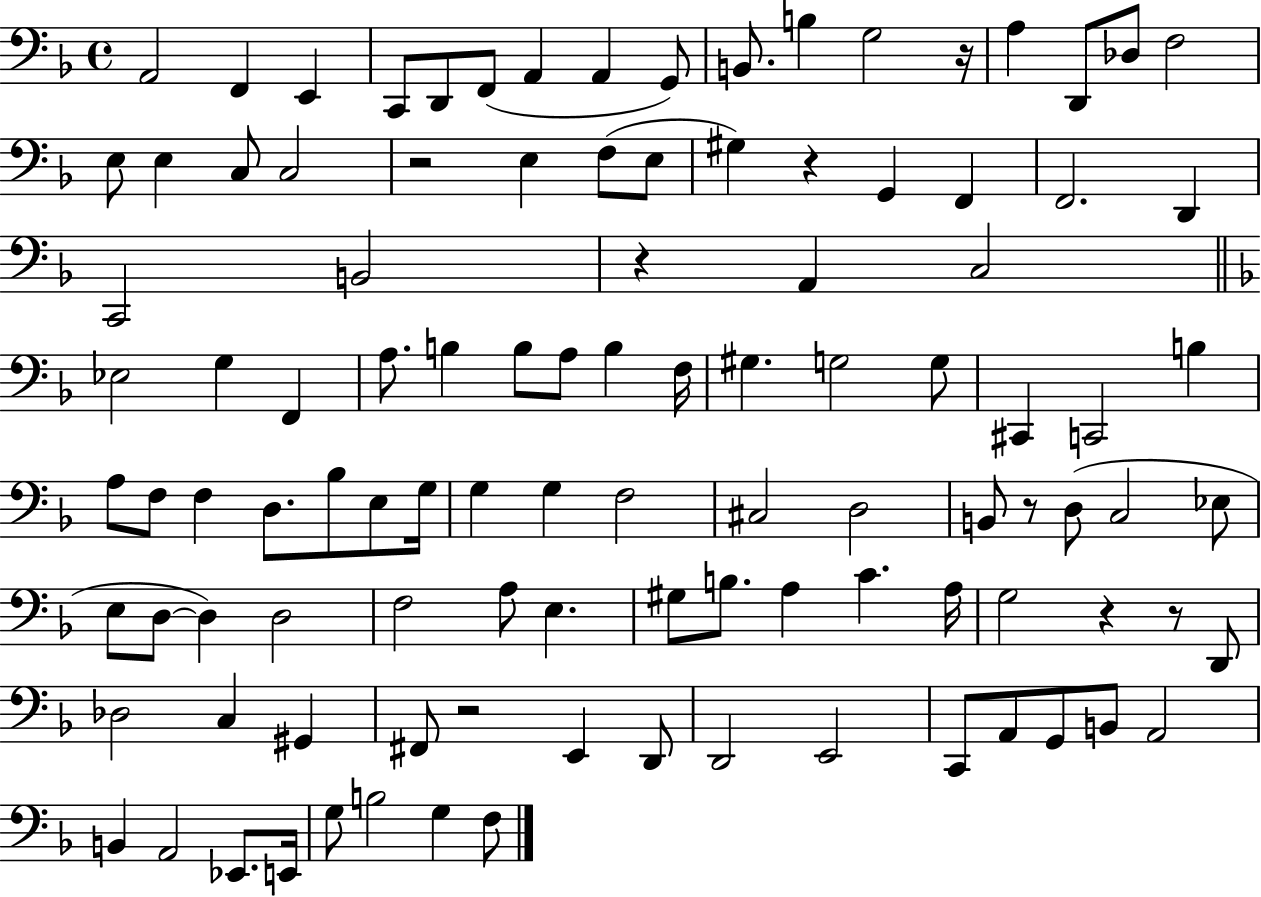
X:1
T:
M:C
L:1/8
K:F clef=bass
A,,4 F,,2 E,,2 | C,, D,, (F,, A,,2 A,,2 G,,) | =B,,3/2 =B,2 G,4 z/2 | A,2 D,, _D, F,4 |
E, E,2 C, C,4 | z4 E,2 (F, E, | ^G,2) z2 =G,,2 F,,2 | F,,6 D,,2 |
C,,4 =B,,4 | z2 A,,2 C,4 ||
K:F clef=bass
_E,4 G,2 F,,2 | A,3/2 =B,2 =B, A, =B,2 F,/2 | ^G,3 =G,4 =G, | ^C,,2 =C,,4 =B,2 |
A, F, F,2 D,3/2 B, E, G,/2 | G,2 G,2 F,4 | ^C,4 D,4 | =B,, z (D, C,4 _E, |
E, D,- D,2) D,4 | F,4 A, E,3 | ^G, =B,3/2 A,2 C3 A,/2 | G,4 z2 z D,, |
_D,4 C,2 ^G,,2 | ^F,, z4 E,,2 D,, | D,,4 E,,4 | C,, A,, G,, =B,, A,,4 |
=B,,2 A,,4 _E,,3/2 =E,,/2 | G, =B,4 G,2 F, |]